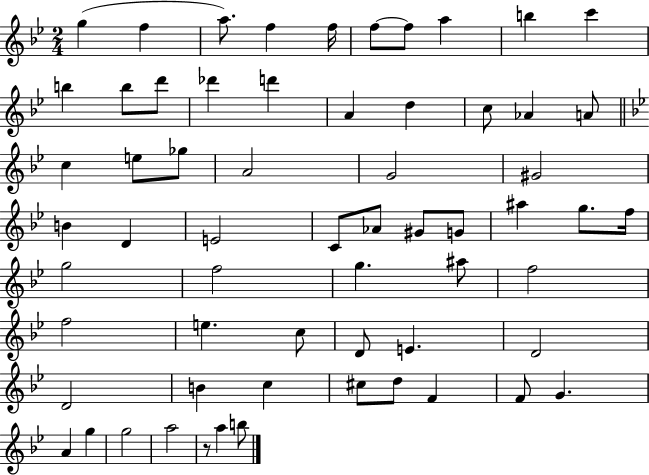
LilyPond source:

{
  \clef treble
  \numericTimeSignature
  \time 2/4
  \key bes \major
  g''4( f''4 | a''8.) f''4 f''16 | f''8~ f''8 a''4 | b''4 c'''4 | \break b''4 b''8 d'''8 | des'''4 d'''4 | a'4 d''4 | c''8 aes'4 a'8 | \break \bar "||" \break \key bes \major c''4 e''8 ges''8 | a'2 | g'2 | gis'2 | \break b'4 d'4 | e'2 | c'8 aes'8 gis'8 g'8 | ais''4 g''8. f''16 | \break g''2 | f''2 | g''4. ais''8 | f''2 | \break f''2 | e''4. c''8 | d'8 e'4. | d'2 | \break d'2 | b'4 c''4 | cis''8 d''8 f'4 | f'8 g'4. | \break a'4 g''4 | g''2 | a''2 | r8 a''4 b''8 | \break \bar "|."
}